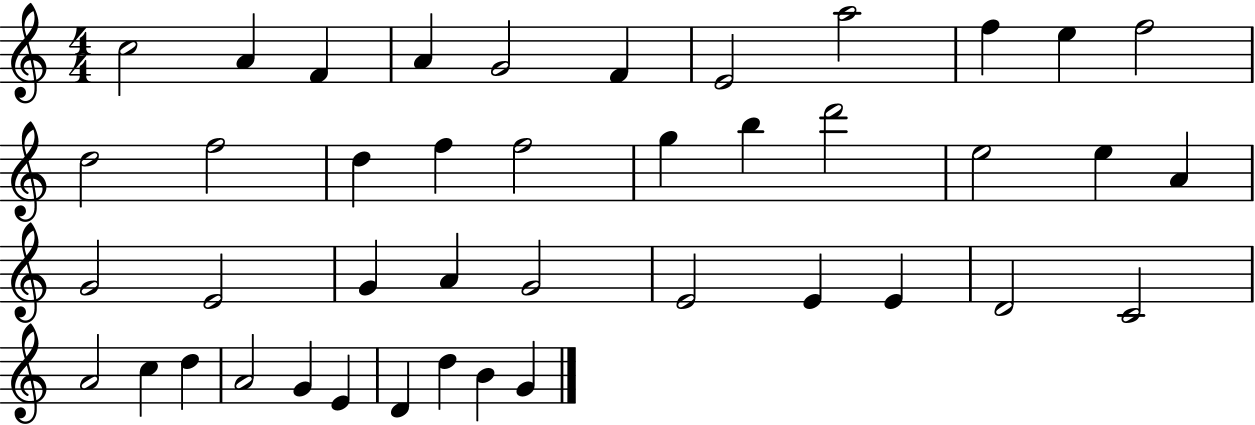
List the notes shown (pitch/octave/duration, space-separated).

C5/h A4/q F4/q A4/q G4/h F4/q E4/h A5/h F5/q E5/q F5/h D5/h F5/h D5/q F5/q F5/h G5/q B5/q D6/h E5/h E5/q A4/q G4/h E4/h G4/q A4/q G4/h E4/h E4/q E4/q D4/h C4/h A4/h C5/q D5/q A4/h G4/q E4/q D4/q D5/q B4/q G4/q